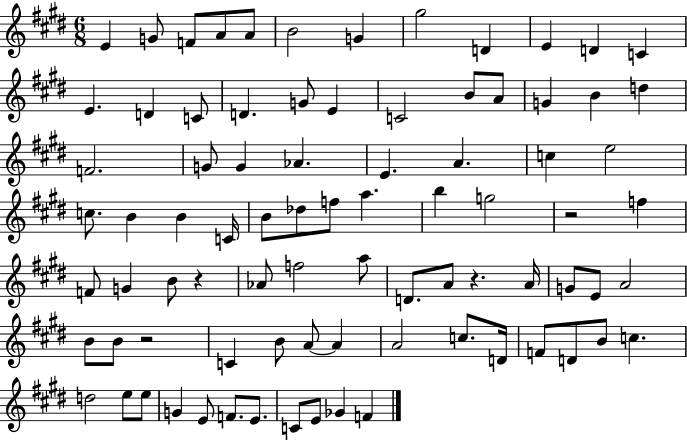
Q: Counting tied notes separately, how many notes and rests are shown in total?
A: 83